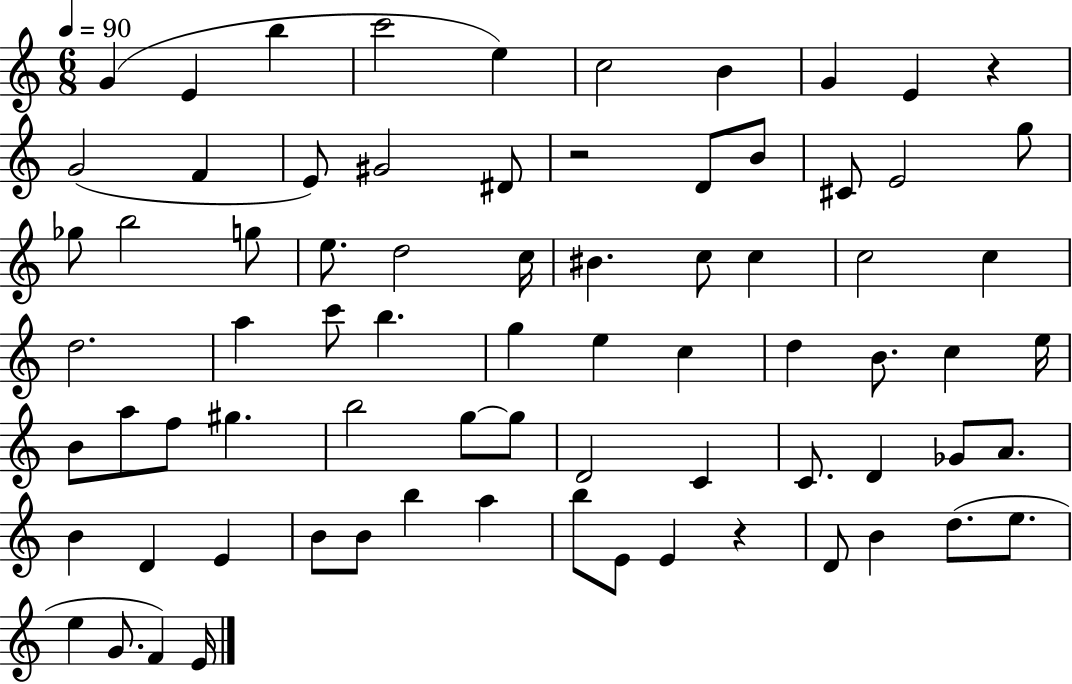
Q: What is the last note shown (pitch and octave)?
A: E4